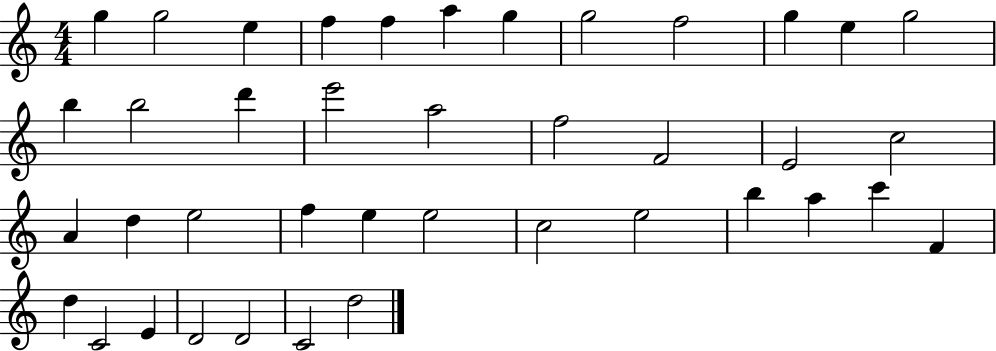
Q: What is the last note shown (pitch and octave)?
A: D5